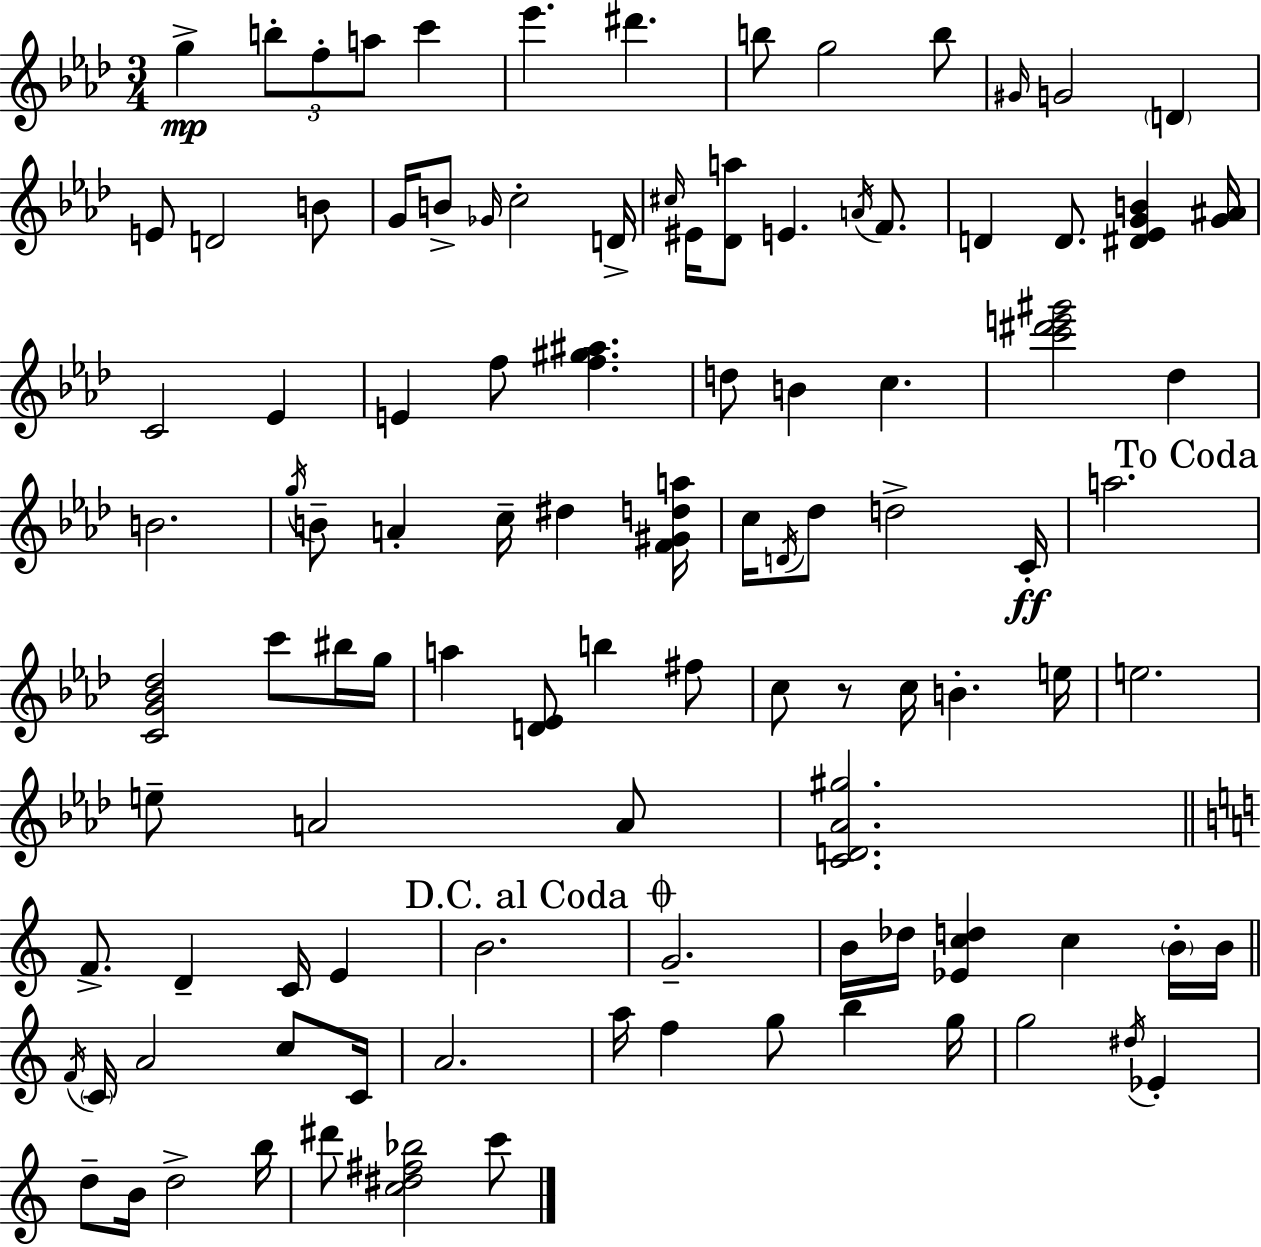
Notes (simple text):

G5/q 3(B5/e F5/e A5/e) C6/q Eb6/q. D#6/q. B5/e G5/h B5/e {G#4/s} G4/h D4/q E4/e D4/h B4/e G4/s B4/e {Gb4/s} C5/h D4/s {C#5/s} E#4/s [Db4,A5]/e E4/q. {A4/s} F4/e. D4/q D4/e. [D#4,Eb4,G4,B4]/q [G4,A#4]/s C4/h Eb4/q E4/q F5/e [F5,G#5,A#5]/q. D5/e B4/q C5/q. [C6,D#6,E6,G#6]/h Db5/q B4/h. {G5/s} B4/e A4/q C5/s D#5/q [F4,G#4,D5,A5]/s C5/s {D4/s} Db5/e D5/h C4/s A5/h. [C4,G4,Bb4,Db5]/h C6/e B#5/s G5/s A5/q [D4,Eb4]/e B5/q F#5/e C5/e R/e C5/s B4/q. E5/s E5/h. E5/e A4/h A4/e [C4,D4,Ab4,G#5]/h. F4/e. D4/q C4/s E4/q B4/h. G4/h. B4/s Db5/s [Eb4,C5,D5]/q C5/q B4/s B4/s {F4/s} C4/s A4/h C5/e C4/s A4/h. A5/s F5/q G5/e B5/q G5/s G5/h {D#5/s} Eb4/q D5/e B4/s D5/h B5/s D#6/e [C5,D#5,F#5,Bb5]/h C6/e